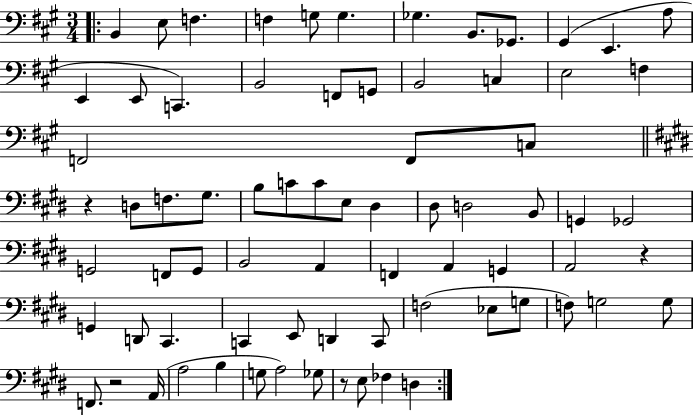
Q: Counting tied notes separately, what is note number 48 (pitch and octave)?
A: G2